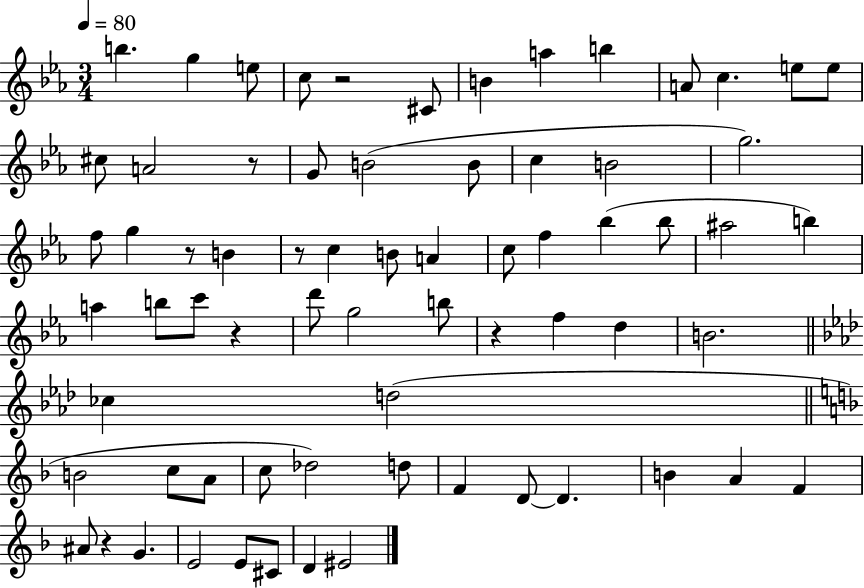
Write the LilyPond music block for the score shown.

{
  \clef treble
  \numericTimeSignature
  \time 3/4
  \key ees \major
  \tempo 4 = 80
  b''4. g''4 e''8 | c''8 r2 cis'8 | b'4 a''4 b''4 | a'8 c''4. e''8 e''8 | \break cis''8 a'2 r8 | g'8 b'2( b'8 | c''4 b'2 | g''2.) | \break f''8 g''4 r8 b'4 | r8 c''4 b'8 a'4 | c''8 f''4 bes''4( bes''8 | ais''2 b''4) | \break a''4 b''8 c'''8 r4 | d'''8 g''2 b''8 | r4 f''4 d''4 | b'2. | \break \bar "||" \break \key aes \major ces''4 d''2( | \bar "||" \break \key f \major b'2 c''8 a'8 | c''8 des''2) d''8 | f'4 d'8~ d'4. | b'4 a'4 f'4 | \break ais'8 r4 g'4. | e'2 e'8 cis'8 | d'4 eis'2 | \bar "|."
}